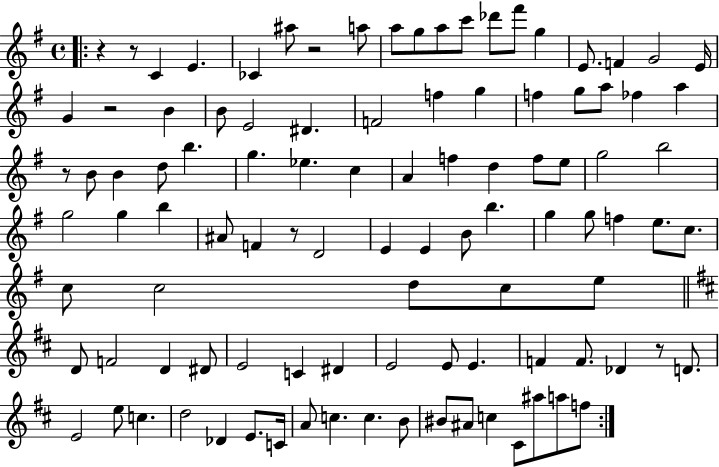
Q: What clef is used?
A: treble